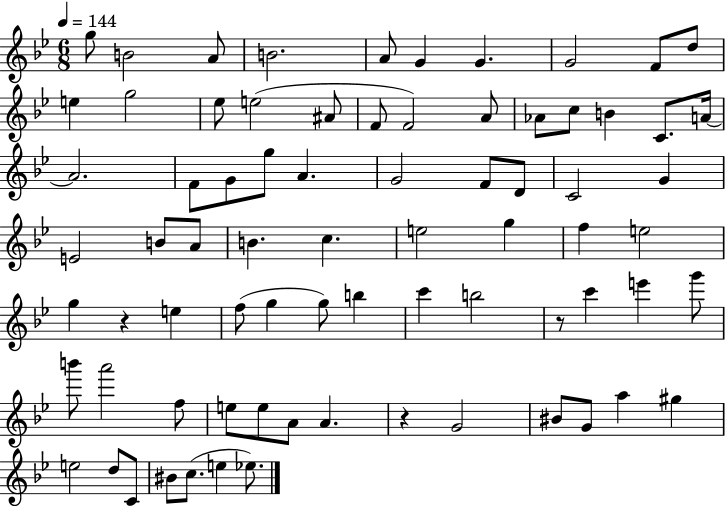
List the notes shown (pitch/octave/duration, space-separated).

G5/e B4/h A4/e B4/h. A4/e G4/q G4/q. G4/h F4/e D5/e E5/q G5/h Eb5/e E5/h A#4/e F4/e F4/h A4/e Ab4/e C5/e B4/q C4/e. A4/s A4/h. F4/e G4/e G5/e A4/q. G4/h F4/e D4/e C4/h G4/q E4/h B4/e A4/e B4/q. C5/q. E5/h G5/q F5/q E5/h G5/q R/q E5/q F5/e G5/q G5/e B5/q C6/q B5/h R/e C6/q E6/q G6/e B6/e A6/h F5/e E5/e E5/e A4/e A4/q. R/q G4/h B#4/e G4/e A5/q G#5/q E5/h D5/e C4/e B#4/e C5/e. E5/q Eb5/e.